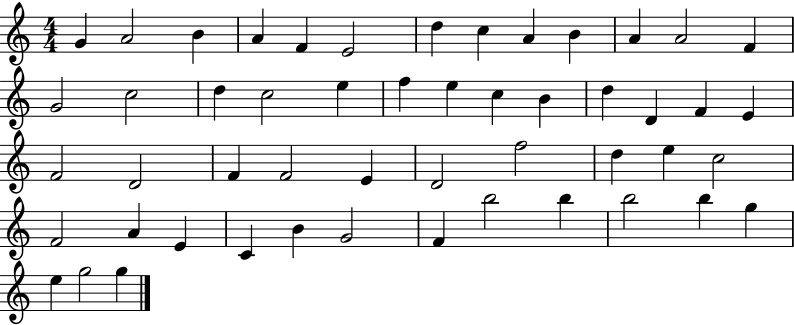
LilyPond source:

{
  \clef treble
  \numericTimeSignature
  \time 4/4
  \key c \major
  g'4 a'2 b'4 | a'4 f'4 e'2 | d''4 c''4 a'4 b'4 | a'4 a'2 f'4 | \break g'2 c''2 | d''4 c''2 e''4 | f''4 e''4 c''4 b'4 | d''4 d'4 f'4 e'4 | \break f'2 d'2 | f'4 f'2 e'4 | d'2 f''2 | d''4 e''4 c''2 | \break f'2 a'4 e'4 | c'4 b'4 g'2 | f'4 b''2 b''4 | b''2 b''4 g''4 | \break e''4 g''2 g''4 | \bar "|."
}